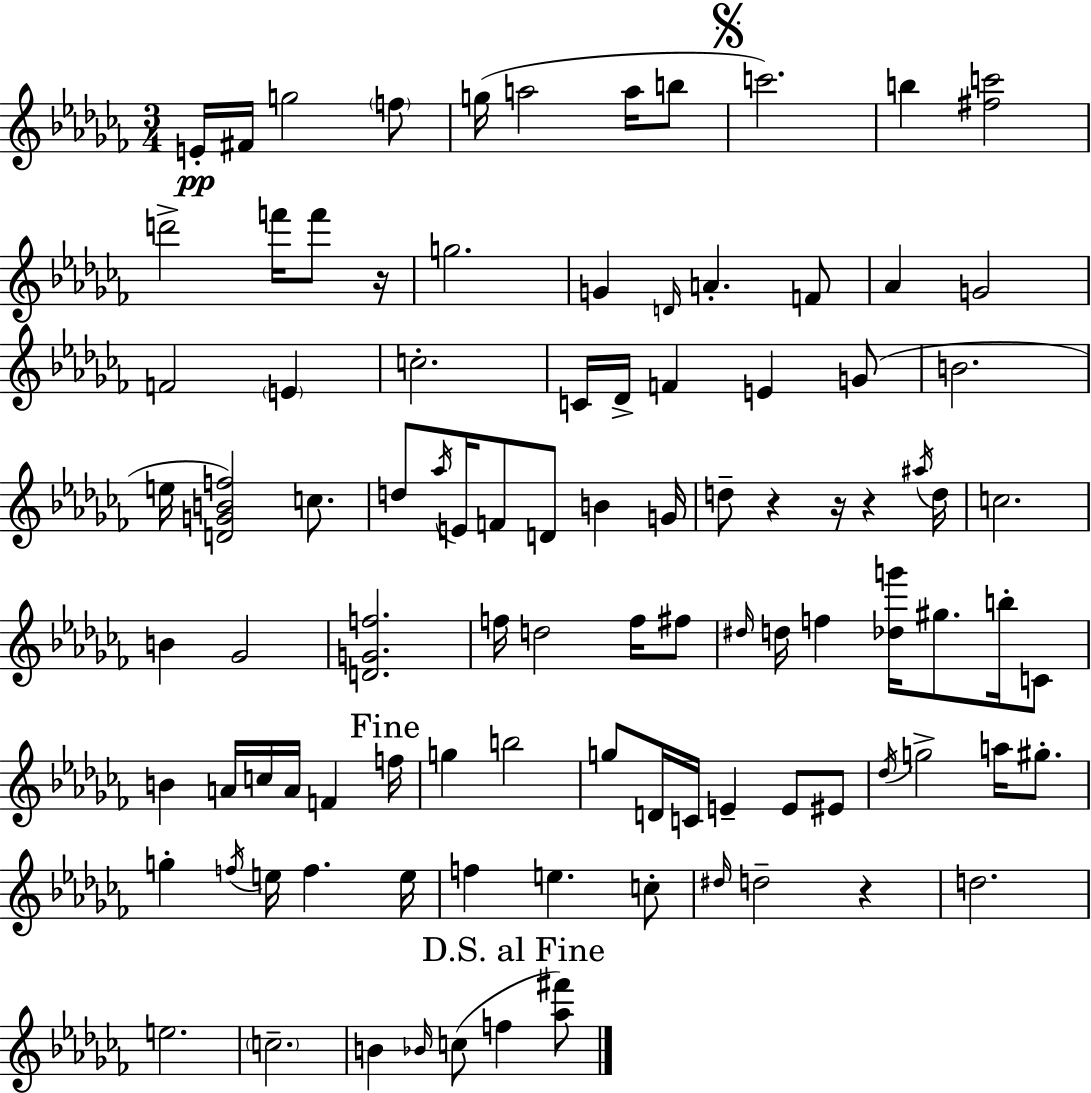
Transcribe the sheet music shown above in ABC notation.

X:1
T:
M:3/4
L:1/8
K:Abm
!pp!.=E/2 ^F/2 =g4 =f | (=g/2 =a4 =a/2 =b !segno!| =c'6) | =b2 [^f=c']4 |
!accent!=d'4 =f'/2 =f' z/2 | =g6 | =G2 {=D/2} .=A3 =F | A2 =G4 |
=F4 =E2 | .=c6 | =C/2 !accent!D/2 =F2 =E2 (=G | =B6 |
=e/2 [=D=G=B=f]4) =c3/2 | =d {/a/2} =E/2 =F =D =B2 =G/2 | !tenuto!=d z2 z/2 z2 {/^a/2} =d/2 | =c6 |
=B2 G4 | [=D=G=f]6 | =f/2 =d4 =f/2 ^f | {^d/2} =d/2 =f2 [_d=g']/2 ^g3/2 .=b/2 =C |
=B2 =A/2 =c/2 =A/2 =F2 =f/2 "^Fine"| =g2 =b4 | =g =D/2 =C/2 !tenuto!=E2 =E ^E | {/d/2} !accent!=g4 =a/2 .^g3/2 |
.=g2 {/=f/2} =e/2 =f3 =e/2 | =f2 =e3 .=c | {^d/2} !tenuto!=d4 z2 | =d6 |
=e6 | !tenuto!=c6 | =B2 {_B/2} (=c =f2 [a^f']) "^D.S. al Fine"|]